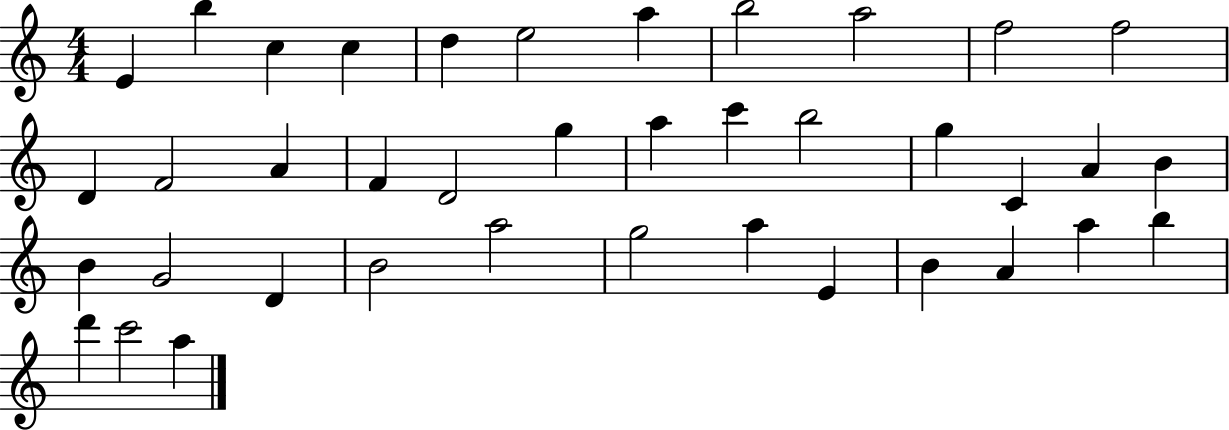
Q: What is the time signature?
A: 4/4